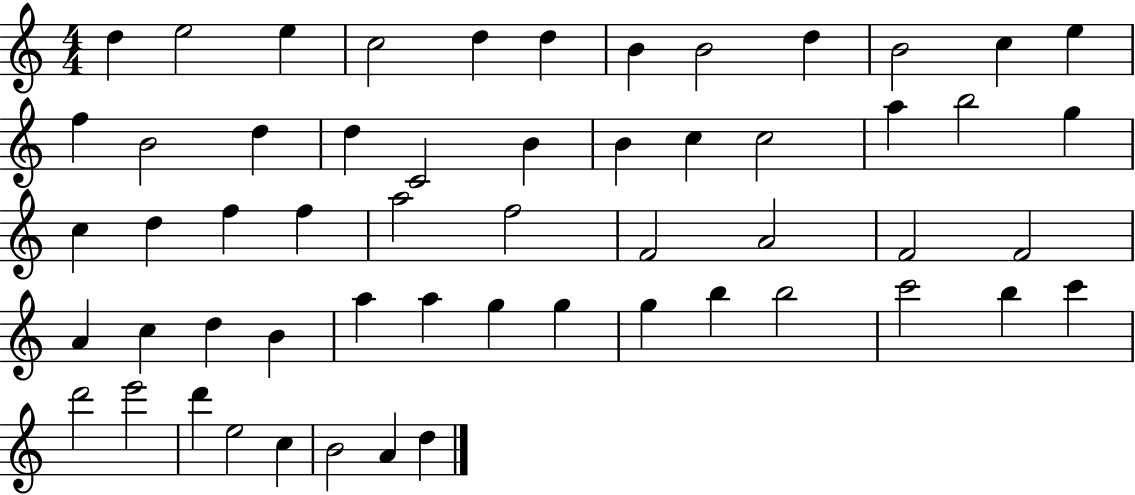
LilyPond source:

{
  \clef treble
  \numericTimeSignature
  \time 4/4
  \key c \major
  d''4 e''2 e''4 | c''2 d''4 d''4 | b'4 b'2 d''4 | b'2 c''4 e''4 | \break f''4 b'2 d''4 | d''4 c'2 b'4 | b'4 c''4 c''2 | a''4 b''2 g''4 | \break c''4 d''4 f''4 f''4 | a''2 f''2 | f'2 a'2 | f'2 f'2 | \break a'4 c''4 d''4 b'4 | a''4 a''4 g''4 g''4 | g''4 b''4 b''2 | c'''2 b''4 c'''4 | \break d'''2 e'''2 | d'''4 e''2 c''4 | b'2 a'4 d''4 | \bar "|."
}